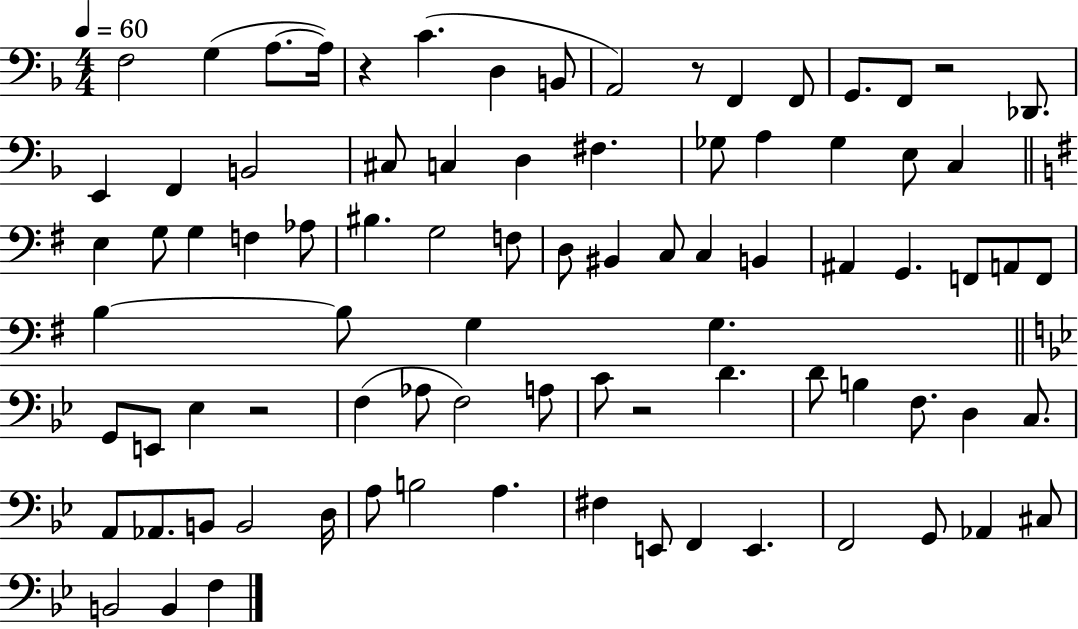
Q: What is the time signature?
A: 4/4